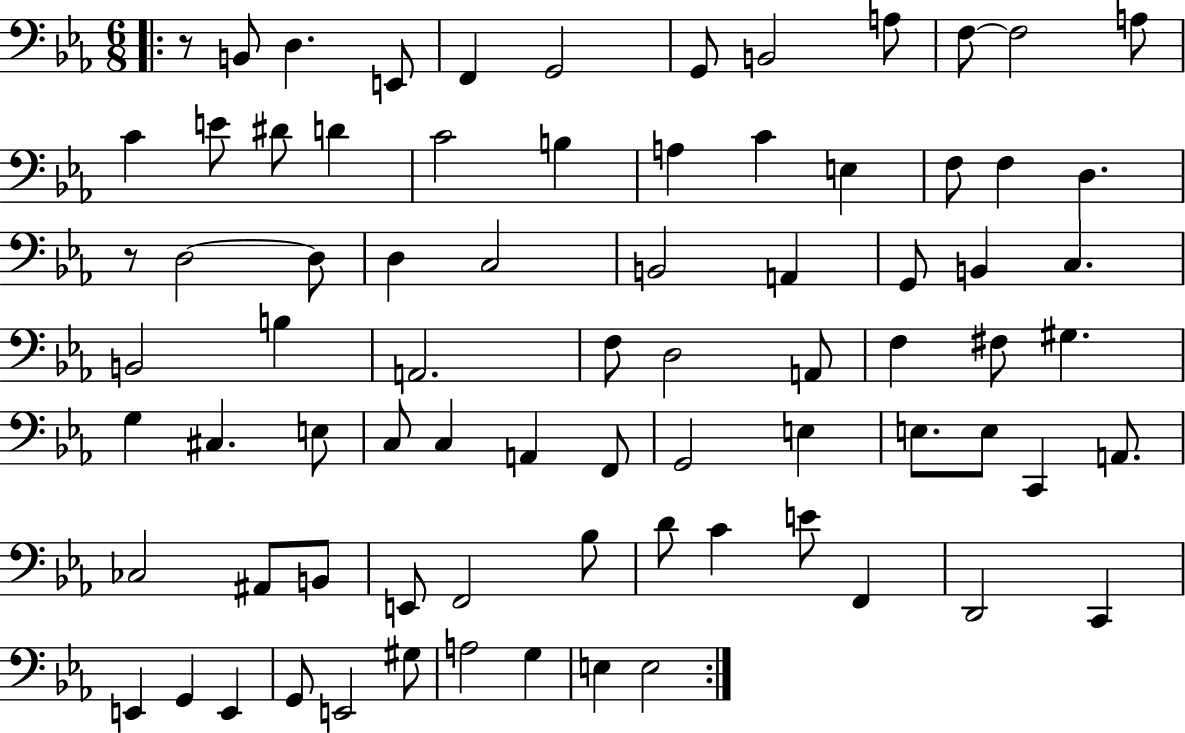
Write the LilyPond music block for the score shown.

{
  \clef bass
  \numericTimeSignature
  \time 6/8
  \key ees \major
  \repeat volta 2 { \bar ".|:" r8 b,8 d4. e,8 | f,4 g,2 | g,8 b,2 a8 | f8~ f2 a8 | \break c'4 e'8 dis'8 d'4 | c'2 b4 | a4 c'4 e4 | f8 f4 d4. | \break r8 d2~ d8 | d4 c2 | b,2 a,4 | g,8 b,4 c4. | \break b,2 b4 | a,2. | f8 d2 a,8 | f4 fis8 gis4. | \break g4 cis4. e8 | c8 c4 a,4 f,8 | g,2 e4 | e8. e8 c,4 a,8. | \break ces2 ais,8 b,8 | e,8 f,2 bes8 | d'8 c'4 e'8 f,4 | d,2 c,4 | \break e,4 g,4 e,4 | g,8 e,2 gis8 | a2 g4 | e4 e2 | \break }
}